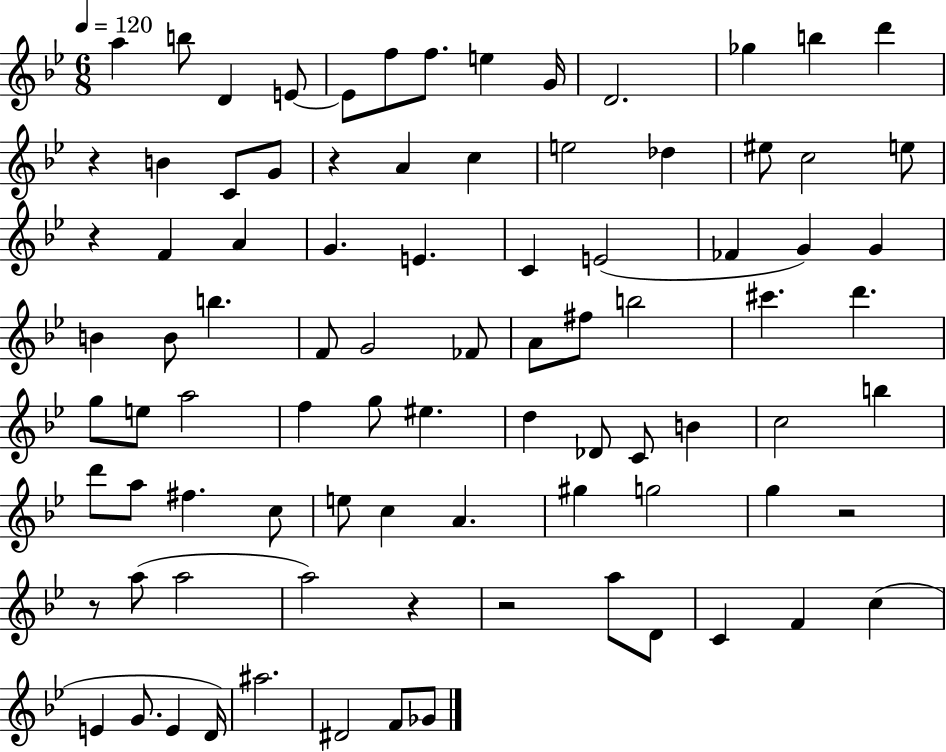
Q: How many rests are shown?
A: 7